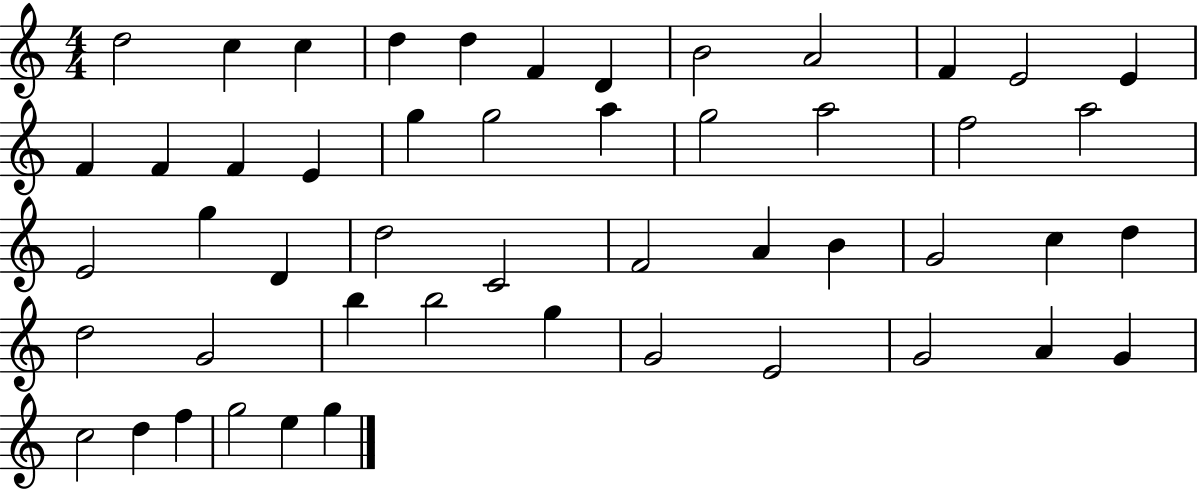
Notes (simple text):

D5/h C5/q C5/q D5/q D5/q F4/q D4/q B4/h A4/h F4/q E4/h E4/q F4/q F4/q F4/q E4/q G5/q G5/h A5/q G5/h A5/h F5/h A5/h E4/h G5/q D4/q D5/h C4/h F4/h A4/q B4/q G4/h C5/q D5/q D5/h G4/h B5/q B5/h G5/q G4/h E4/h G4/h A4/q G4/q C5/h D5/q F5/q G5/h E5/q G5/q